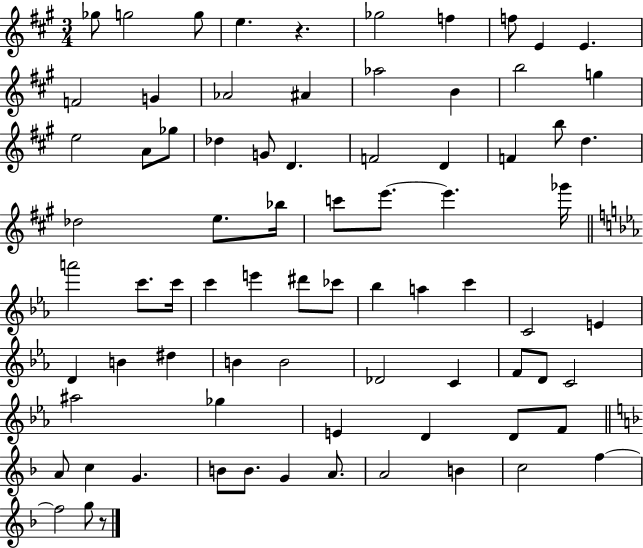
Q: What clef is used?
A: treble